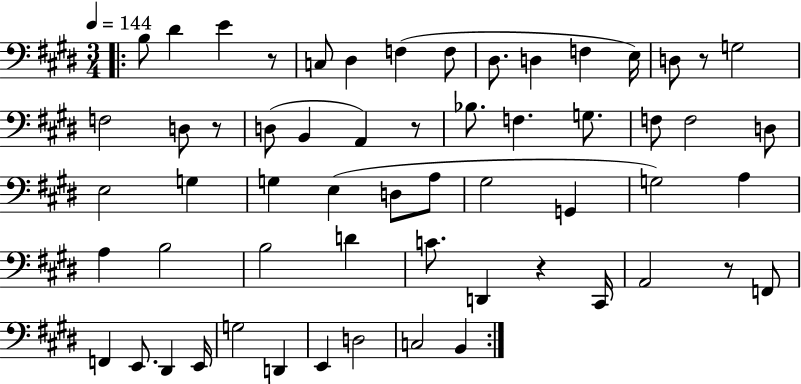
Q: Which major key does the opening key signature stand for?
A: E major